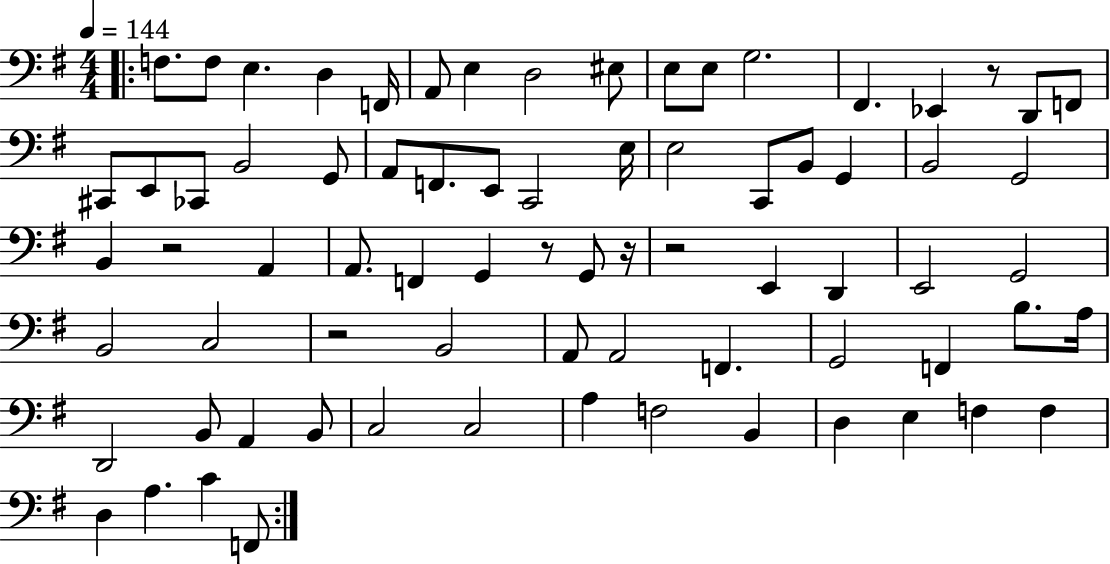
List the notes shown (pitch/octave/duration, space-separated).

F3/e. F3/e E3/q. D3/q F2/s A2/e E3/q D3/h E#3/e E3/e E3/e G3/h. F#2/q. Eb2/q R/e D2/e F2/e C#2/e E2/e Cb2/e B2/h G2/e A2/e F2/e. E2/e C2/h E3/s E3/h C2/e B2/e G2/q B2/h G2/h B2/q R/h A2/q A2/e. F2/q G2/q R/e G2/e R/s R/h E2/q D2/q E2/h G2/h B2/h C3/h R/h B2/h A2/e A2/h F2/q. G2/h F2/q B3/e. A3/s D2/h B2/e A2/q B2/e C3/h C3/h A3/q F3/h B2/q D3/q E3/q F3/q F3/q D3/q A3/q. C4/q F2/e